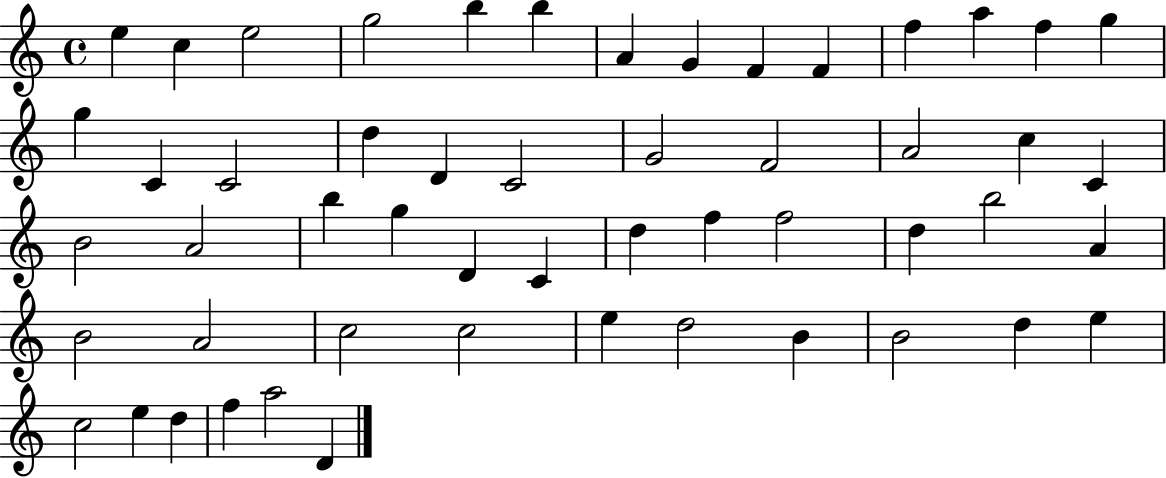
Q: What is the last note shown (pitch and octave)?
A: D4